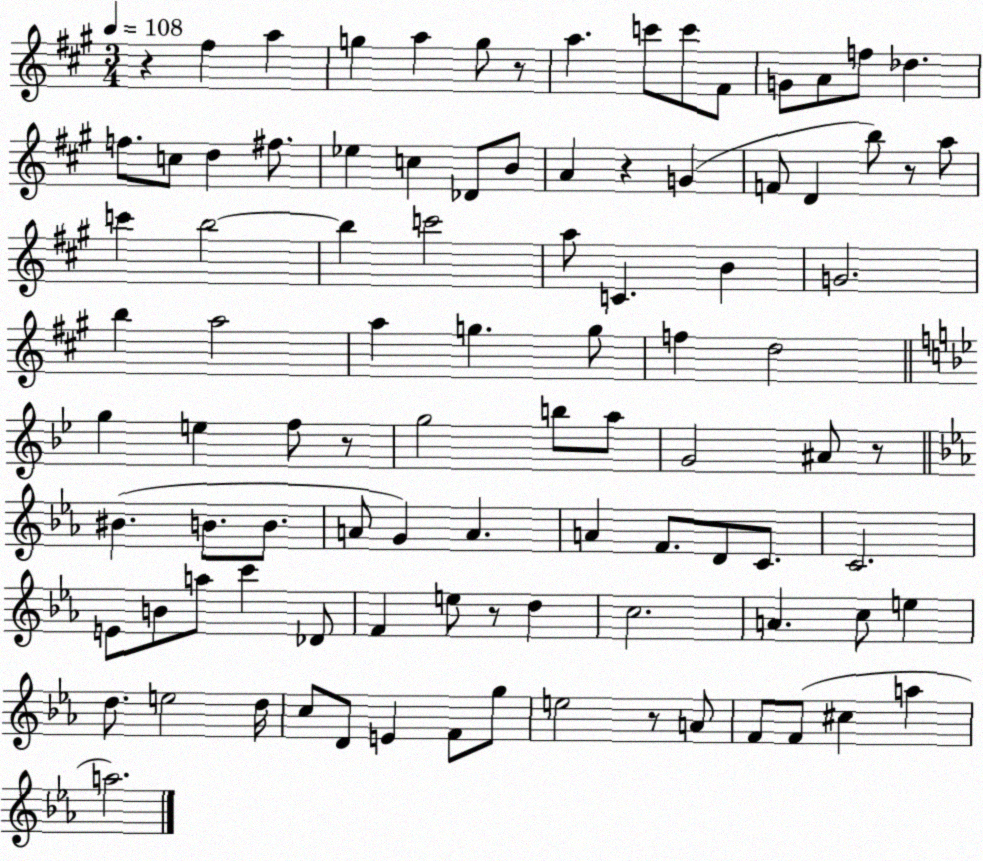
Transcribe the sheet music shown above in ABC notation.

X:1
T:
M:3/4
L:1/8
Q:1/4=108
K:A
z2 f2 a2 | =g2 a2 =g z | a3 =c' =c' F | =G A =f _d3 |
=f3/2 =c d2 ^f3/2 | _e2 =c2 _D B | A2 z2 (=G2 | =F D2 b) z a |
=c'2 b4- | b2 =c'4 | a =C3 B2 | =G6 |
b2 a4 | a2 =g3 =g | =f2 d4 ||
K:Gm
g2 =e2 f z | g4 =b a | G4 ^A z ||
K:Eb
(^B3 =B3/2 =B3/2 | =A G2) =A3 | =A2 F3/2 D C3/2 | C6 |
=E =B =a c'2 _D | F2 =e z d2 | c6 | =A3 c =e2 |
d3/2 =e4 d/2 | c D =E2 F g | =e4 z =A | F (F ^c2 =a2 |
=a6) |]